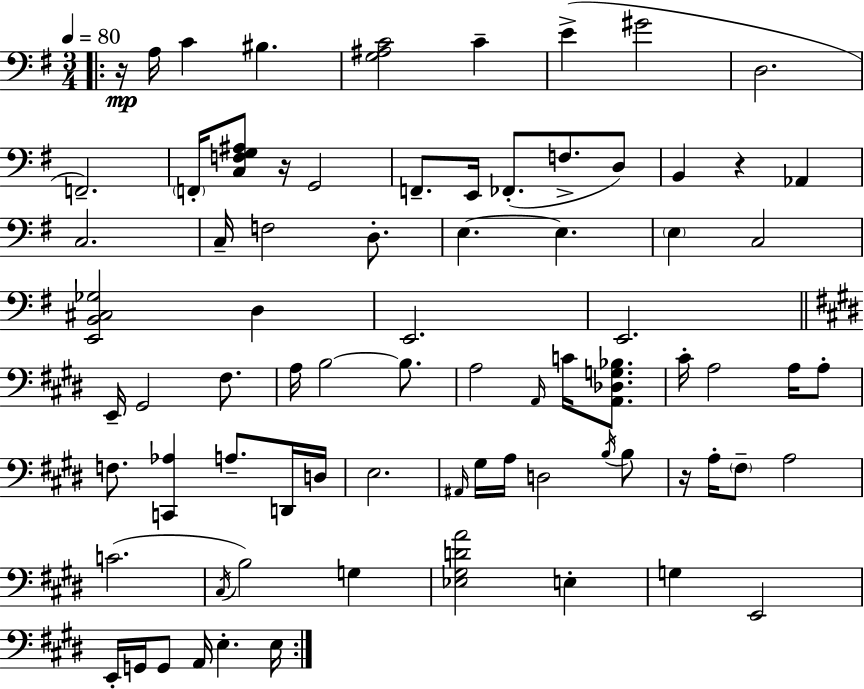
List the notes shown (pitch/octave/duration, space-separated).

R/s A3/s C4/q B#3/q. [G3,A#3,C4]/h C4/q E4/q G#4/h D3/h. F2/h. F2/s [C3,F3,G3,A#3]/e R/s G2/h F2/e. E2/s Fb2/e. F3/e. D3/e B2/q R/q Ab2/q C3/h. C3/s F3/h D3/e. E3/q. E3/q. E3/q C3/h [E2,B2,C#3,Gb3]/h D3/q E2/h. E2/h. E2/s G#2/h F#3/e. A3/s B3/h B3/e. A3/h {A2/s} C4/s [A2,Db3,G3,Bb3]/e. C#4/s A3/h A3/s A3/e F3/e. [C2,Ab3]/q A3/e. D2/s D3/s E3/h. {A#2/s} G#3/s A3/s D3/h {B3/s} B3/e R/s A3/s F#3/e A3/h C4/h. {C#3/s} B3/h G3/q [Eb3,G#3,D4,A4]/h E3/q G3/q E2/h E2/s G2/s G2/e A2/s E3/q. E3/s